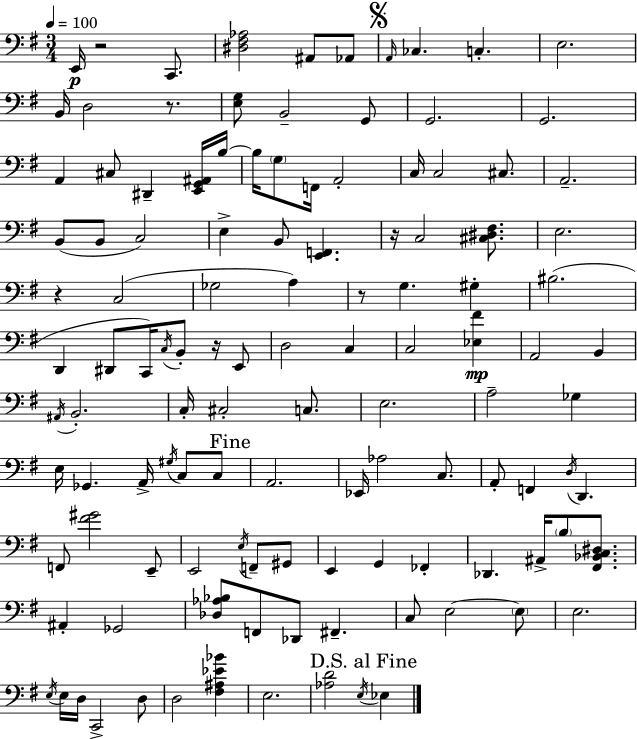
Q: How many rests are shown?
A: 6